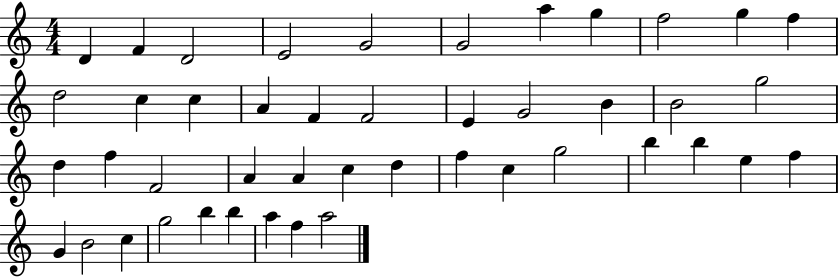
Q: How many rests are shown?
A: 0